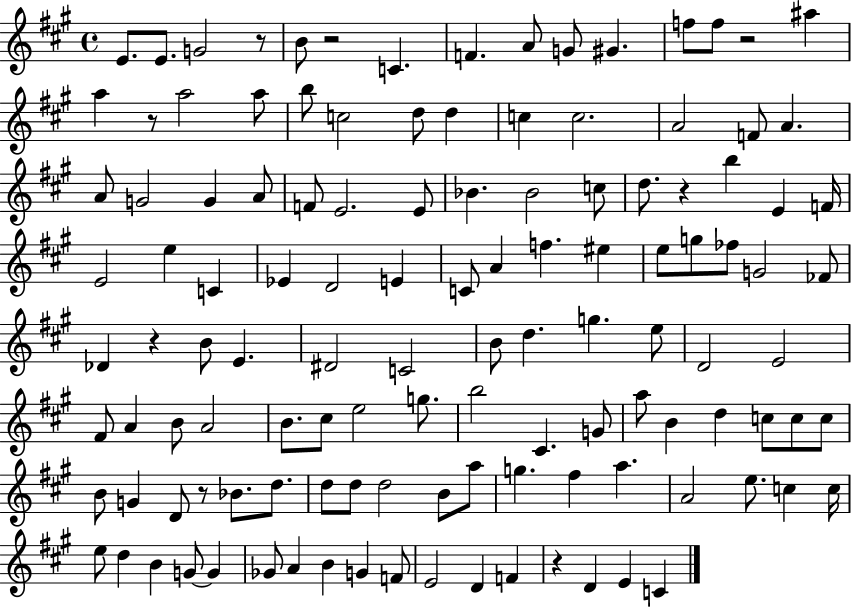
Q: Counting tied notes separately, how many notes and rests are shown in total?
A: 122